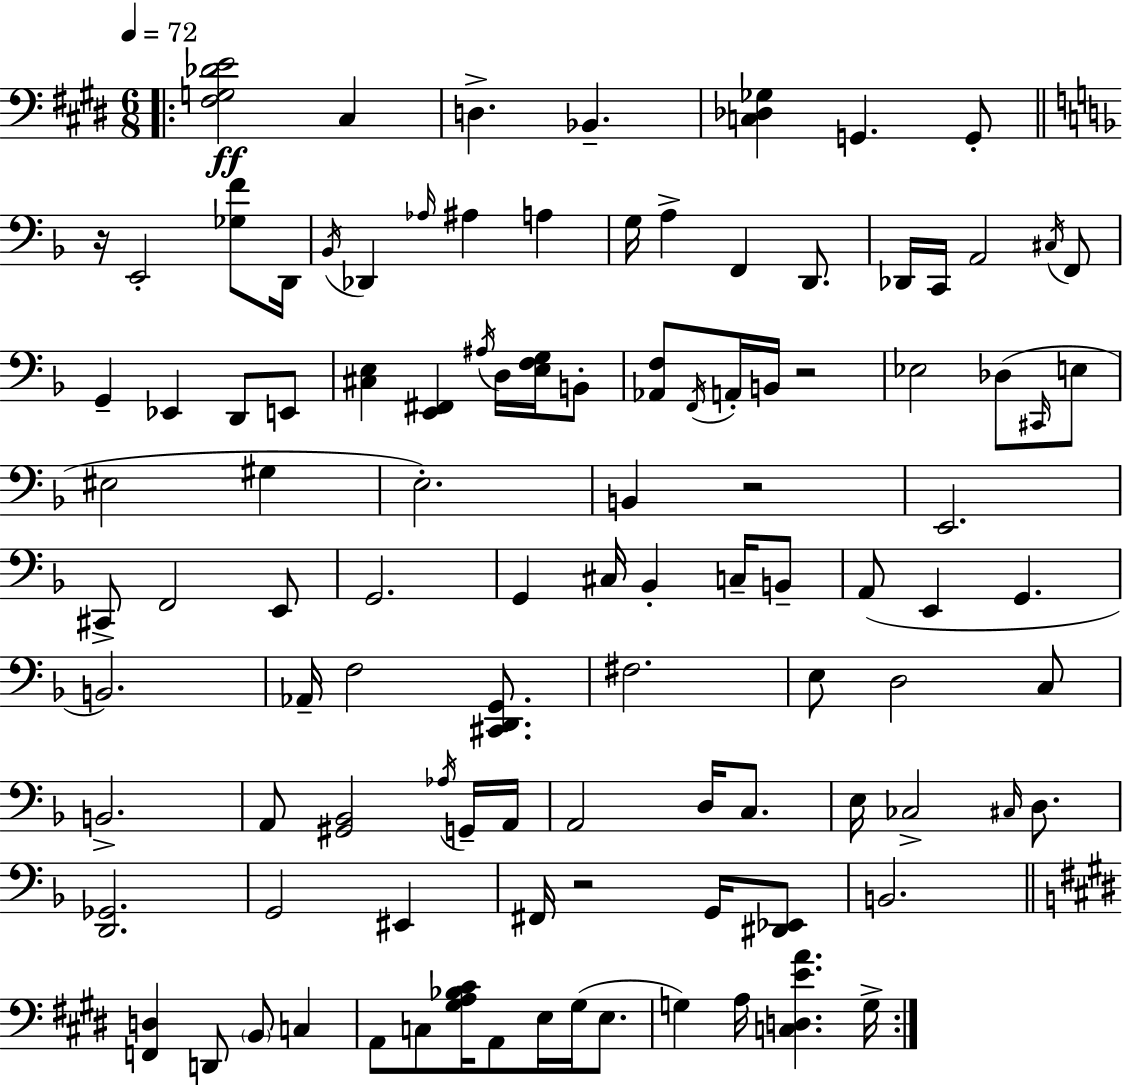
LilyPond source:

{
  \clef bass
  \numericTimeSignature
  \time 6/8
  \key e \major
  \tempo 4 = 72
  \repeat volta 2 { \bar ".|:" <fis g des' e'>2\ff cis4 | d4.-> bes,4.-- | <c des ges>4 g,4. g,8-. | \bar "||" \break \key d \minor r16 e,2-. <ges f'>8 d,16 | \acciaccatura { bes,16 } des,4 \grace { aes16 } ais4 a4 | g16 a4-> f,4 d,8. | des,16 c,16 a,2 \acciaccatura { cis16 } f,8 | \break g,4-- ees,4 d,8 e,8 | <cis e>4 <e, fis,>4 \acciaccatura { ais16 } d16 <e f g>16 b,8-. | <aes, f>8 \acciaccatura { f,16 } a,16-. b,16 r2 | ees2 des8( \grace { cis,16 } e8 | \break eis2 gis4 | e2.-.) | b,4 r2 | e,2. | \break cis,8-> f,2 e,8 | g,2. | g,4 cis16 bes,4-. c16-- b,8-- | a,8( e,4 g,4. | \break b,2.) | aes,16-- f2 <cis, d, g,>8. | fis2. | e8 d2 c8 | \break b,2.-> | a,8 <gis, bes,>2 \acciaccatura { aes16 } g,16-- a,16 | a,2 d16 c8. | e16 ces2-> \grace { cis16 } d8. | \break <d, ges,>2. | g,2 eis,4 | fis,16 r2 g,16 <dis, ees,>8 | b,2. | \break \bar "||" \break \key e \major <f, d>4 d,8 \parenthesize b,8 c4 | a,8 c8 <gis a bes cis'>16 a,8 e16 gis16( e8. | g4) a16 <c d e' a'>4. g16-> | }
}